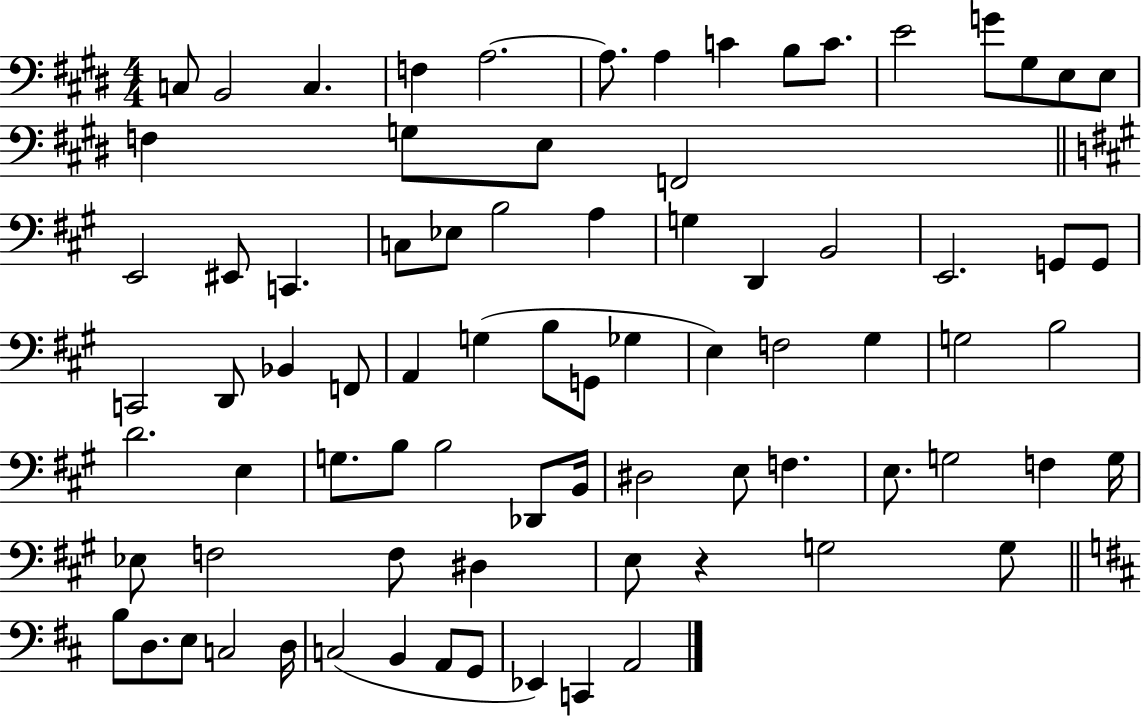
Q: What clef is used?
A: bass